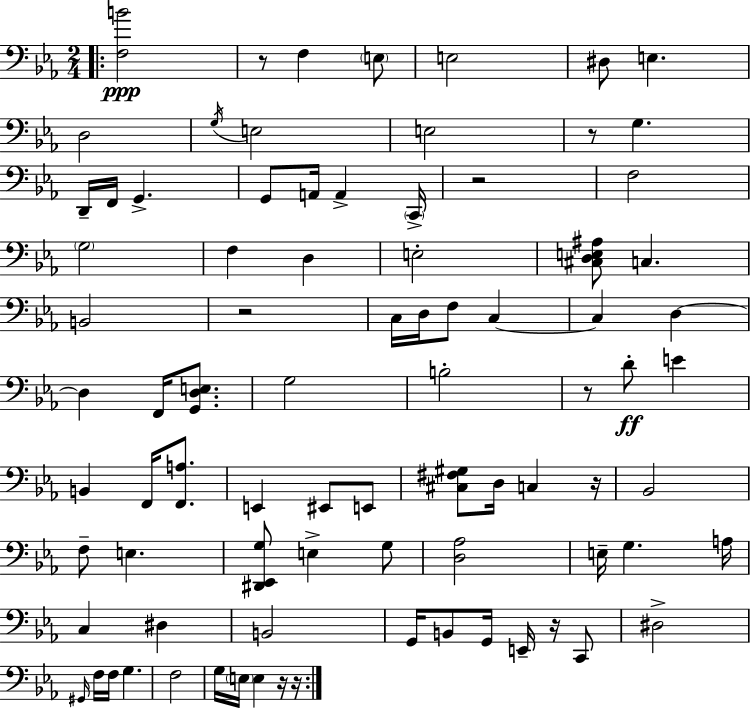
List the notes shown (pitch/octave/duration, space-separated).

[F3,B4]/h R/e F3/q E3/e E3/h D#3/e E3/q. D3/h {G3/s} E3/h E3/h R/e G3/q. D2/s F2/s G2/q. G2/e A2/s A2/q C2/s R/h F3/h G3/h F3/q D3/q E3/h [C#3,D3,E3,A#3]/e C3/q. B2/h R/h C3/s D3/s F3/e C3/q C3/q D3/q D3/q F2/s [G2,D3,E3]/e. G3/h B3/h R/e D4/e E4/q B2/q F2/s [F2,A3]/e. E2/q E#2/e E2/e [C#3,F#3,G#3]/e D3/s C3/q R/s Bb2/h F3/e E3/q. [D#2,Eb2,G3]/e E3/q G3/e [D3,Ab3]/h E3/s G3/q. A3/s C3/q D#3/q B2/h G2/s B2/e G2/s E2/s R/s C2/e D#3/h {G#2/s} F3/s F3/s G3/q. F3/h G3/s E3/s E3/q R/s R/s